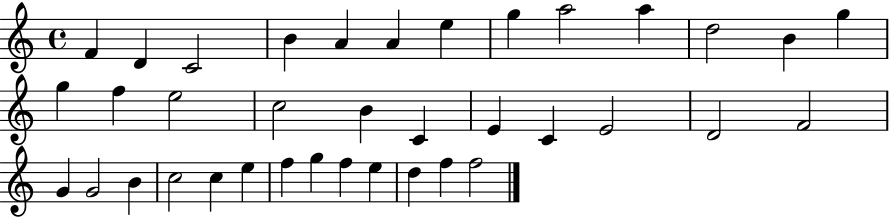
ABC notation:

X:1
T:
M:C
L:1/8
K:C
F2 D2 C4 | B2 A2 A2 e2 | g2 a4 a2 | d4 B2 g2 |
g2 f2 e4 | c4 B2 C2 | E2 C2 E4 | D4 F4 |
G2 G4 B2 | c4 c2 e2 | f2 g2 f2 e2 | d2 f2 f4 |]